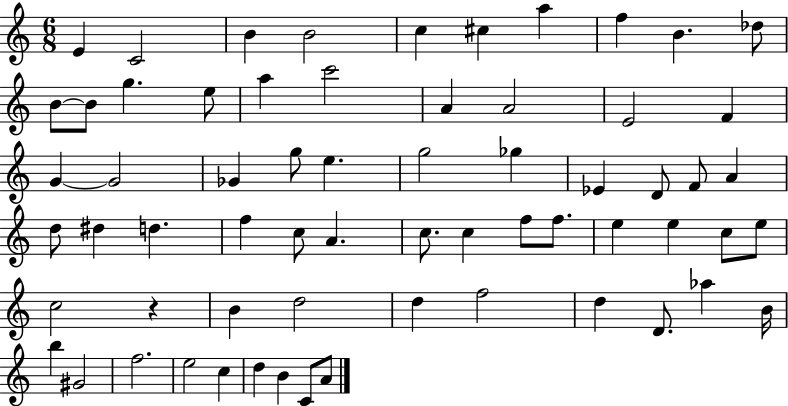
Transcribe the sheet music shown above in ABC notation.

X:1
T:
M:6/8
L:1/8
K:C
E2 C4 | B2 B4 | c2 ^c2 a2 | f2 B3 _d |
B- B g3 e | a2 c'4 | A2 A4 | E4 F2 |
G2- G4 | _G2 =g e3 | g4 _g2 | _E2 D F A2 |
d ^d2 =d3 | f2 c A3 | c3/2 c2 f f3/2 | e2 e2 c e |
c4 z2 | B2 d4 | d2 f4 | d2 D3/2 _a2 B/2 |
b2 ^G4 | f6 | e4 c2 | d2 B2 C A |]